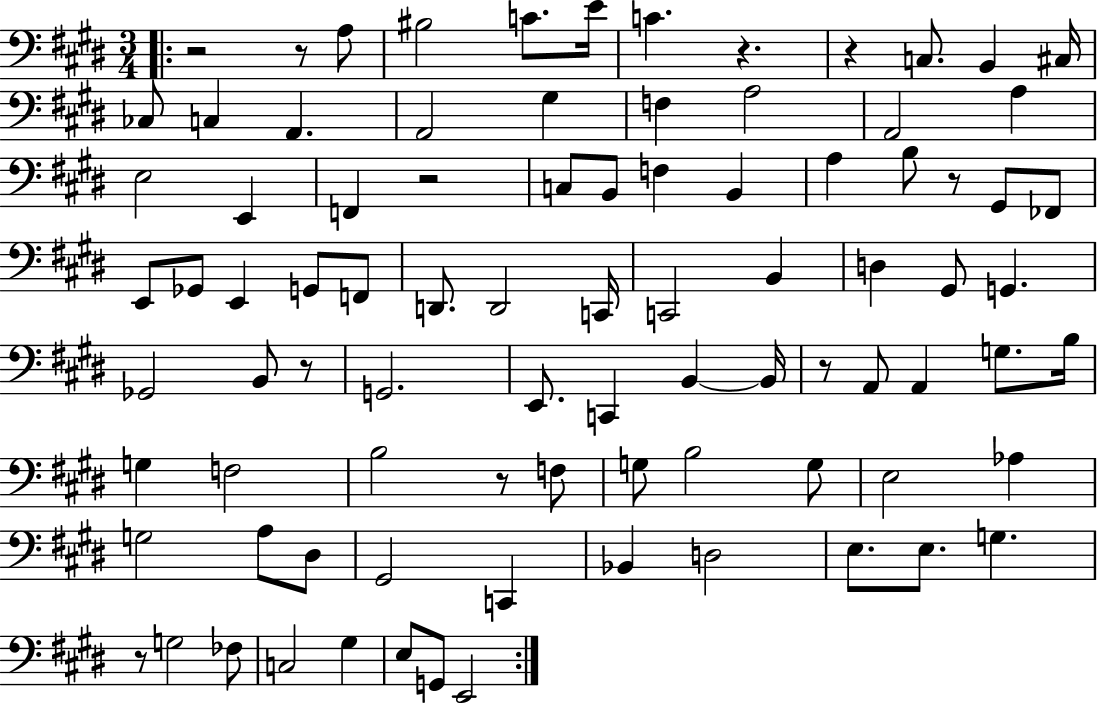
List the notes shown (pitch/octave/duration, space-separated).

R/h R/e A3/e B#3/h C4/e. E4/s C4/q. R/q. R/q C3/e. B2/q C#3/s Cb3/e C3/q A2/q. A2/h G#3/q F3/q A3/h A2/h A3/q E3/h E2/q F2/q R/h C3/e B2/e F3/q B2/q A3/q B3/e R/e G#2/e Fb2/e E2/e Gb2/e E2/q G2/e F2/e D2/e. D2/h C2/s C2/h B2/q D3/q G#2/e G2/q. Gb2/h B2/e R/e G2/h. E2/e. C2/q B2/q B2/s R/e A2/e A2/q G3/e. B3/s G3/q F3/h B3/h R/e F3/e G3/e B3/h G3/e E3/h Ab3/q G3/h A3/e D#3/e G#2/h C2/q Bb2/q D3/h E3/e. E3/e. G3/q. R/e G3/h Fb3/e C3/h G#3/q E3/e G2/e E2/h